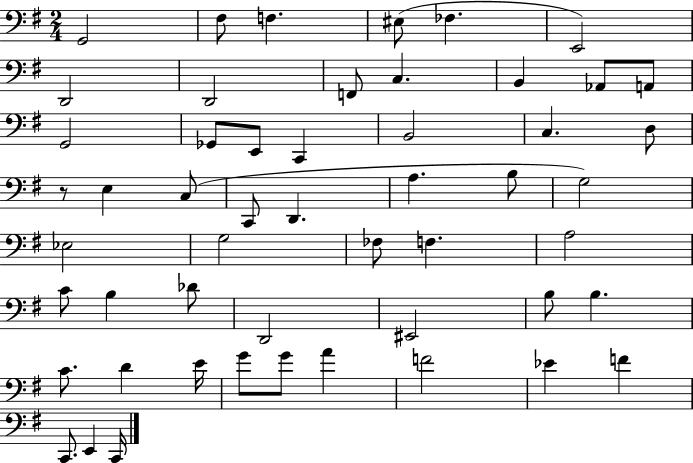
{
  \clef bass
  \numericTimeSignature
  \time 2/4
  \key g \major
  g,2 | fis8 f4. | eis8( fes4. | e,2) | \break d,2 | d,2 | f,8 c4. | b,4 aes,8 a,8 | \break g,2 | ges,8 e,8 c,4 | b,2 | c4. d8 | \break r8 e4 c8( | c,8 d,4. | a4. b8 | g2) | \break ees2 | g2 | fes8 f4. | a2 | \break c'8 b4 des'8 | d,2 | eis,2 | b8 b4. | \break c'8. d'4 e'16 | g'8 g'8 a'4 | f'2 | ees'4 f'4 | \break c,8. e,4 c,16 | \bar "|."
}